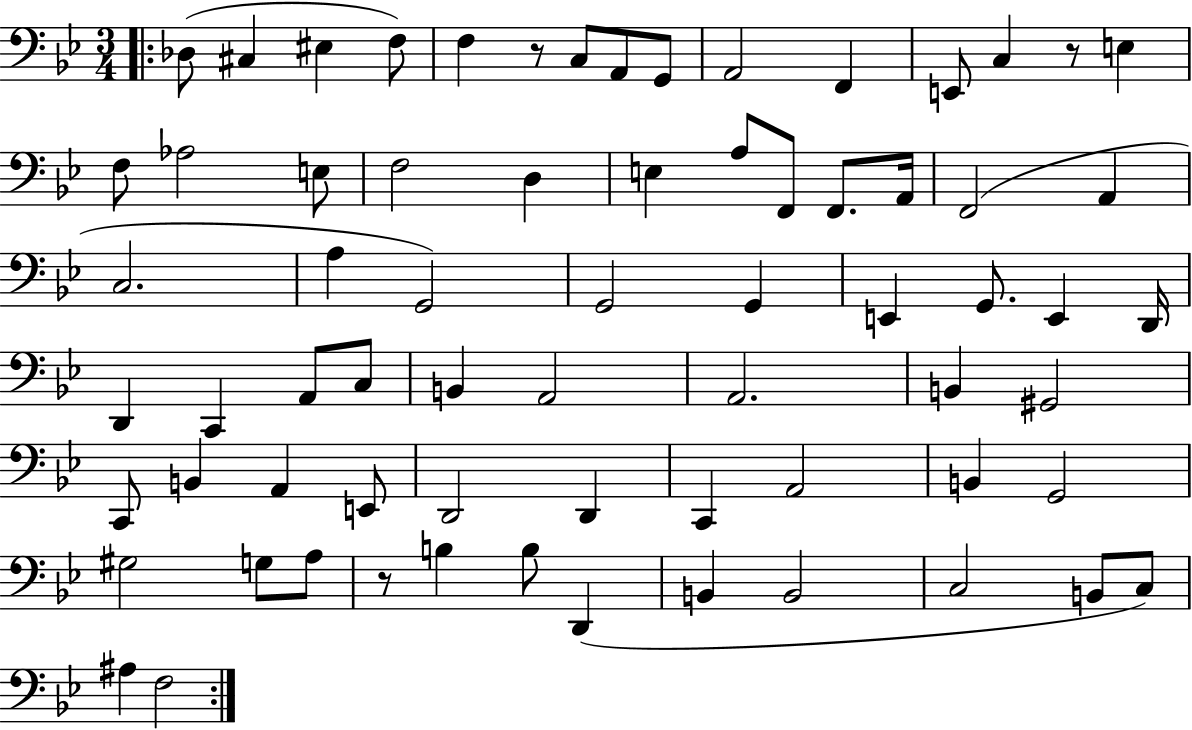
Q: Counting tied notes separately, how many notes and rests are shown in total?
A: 69